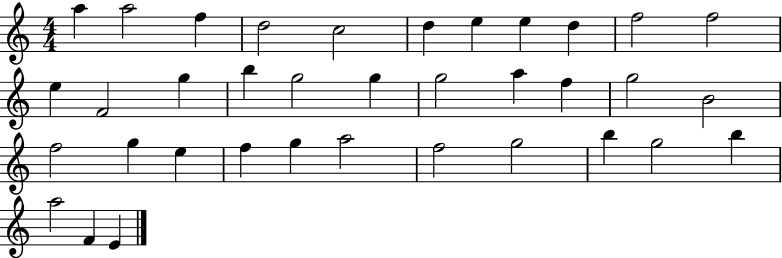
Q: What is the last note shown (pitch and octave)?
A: E4